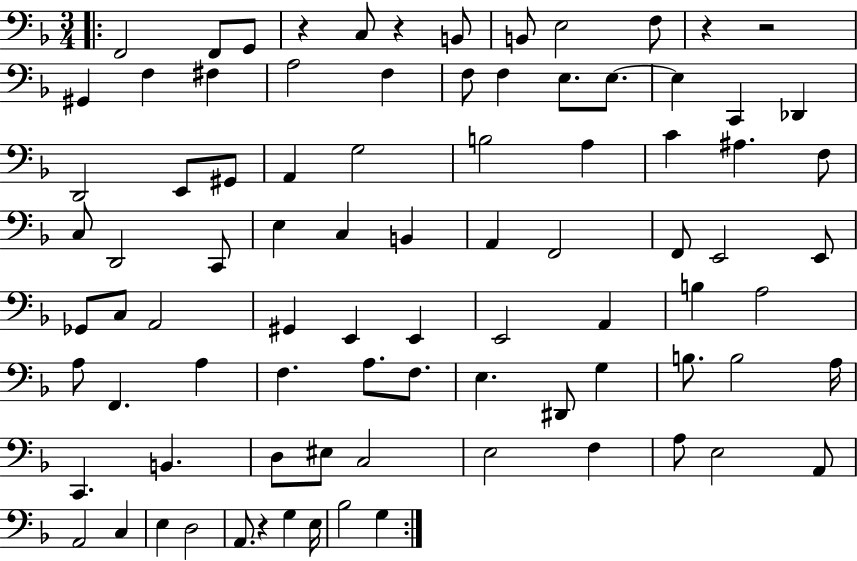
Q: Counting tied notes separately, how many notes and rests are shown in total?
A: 87